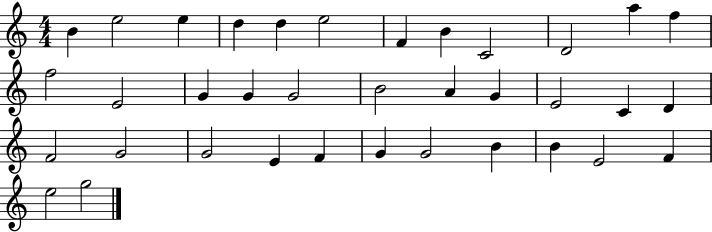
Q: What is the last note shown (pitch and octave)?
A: G5